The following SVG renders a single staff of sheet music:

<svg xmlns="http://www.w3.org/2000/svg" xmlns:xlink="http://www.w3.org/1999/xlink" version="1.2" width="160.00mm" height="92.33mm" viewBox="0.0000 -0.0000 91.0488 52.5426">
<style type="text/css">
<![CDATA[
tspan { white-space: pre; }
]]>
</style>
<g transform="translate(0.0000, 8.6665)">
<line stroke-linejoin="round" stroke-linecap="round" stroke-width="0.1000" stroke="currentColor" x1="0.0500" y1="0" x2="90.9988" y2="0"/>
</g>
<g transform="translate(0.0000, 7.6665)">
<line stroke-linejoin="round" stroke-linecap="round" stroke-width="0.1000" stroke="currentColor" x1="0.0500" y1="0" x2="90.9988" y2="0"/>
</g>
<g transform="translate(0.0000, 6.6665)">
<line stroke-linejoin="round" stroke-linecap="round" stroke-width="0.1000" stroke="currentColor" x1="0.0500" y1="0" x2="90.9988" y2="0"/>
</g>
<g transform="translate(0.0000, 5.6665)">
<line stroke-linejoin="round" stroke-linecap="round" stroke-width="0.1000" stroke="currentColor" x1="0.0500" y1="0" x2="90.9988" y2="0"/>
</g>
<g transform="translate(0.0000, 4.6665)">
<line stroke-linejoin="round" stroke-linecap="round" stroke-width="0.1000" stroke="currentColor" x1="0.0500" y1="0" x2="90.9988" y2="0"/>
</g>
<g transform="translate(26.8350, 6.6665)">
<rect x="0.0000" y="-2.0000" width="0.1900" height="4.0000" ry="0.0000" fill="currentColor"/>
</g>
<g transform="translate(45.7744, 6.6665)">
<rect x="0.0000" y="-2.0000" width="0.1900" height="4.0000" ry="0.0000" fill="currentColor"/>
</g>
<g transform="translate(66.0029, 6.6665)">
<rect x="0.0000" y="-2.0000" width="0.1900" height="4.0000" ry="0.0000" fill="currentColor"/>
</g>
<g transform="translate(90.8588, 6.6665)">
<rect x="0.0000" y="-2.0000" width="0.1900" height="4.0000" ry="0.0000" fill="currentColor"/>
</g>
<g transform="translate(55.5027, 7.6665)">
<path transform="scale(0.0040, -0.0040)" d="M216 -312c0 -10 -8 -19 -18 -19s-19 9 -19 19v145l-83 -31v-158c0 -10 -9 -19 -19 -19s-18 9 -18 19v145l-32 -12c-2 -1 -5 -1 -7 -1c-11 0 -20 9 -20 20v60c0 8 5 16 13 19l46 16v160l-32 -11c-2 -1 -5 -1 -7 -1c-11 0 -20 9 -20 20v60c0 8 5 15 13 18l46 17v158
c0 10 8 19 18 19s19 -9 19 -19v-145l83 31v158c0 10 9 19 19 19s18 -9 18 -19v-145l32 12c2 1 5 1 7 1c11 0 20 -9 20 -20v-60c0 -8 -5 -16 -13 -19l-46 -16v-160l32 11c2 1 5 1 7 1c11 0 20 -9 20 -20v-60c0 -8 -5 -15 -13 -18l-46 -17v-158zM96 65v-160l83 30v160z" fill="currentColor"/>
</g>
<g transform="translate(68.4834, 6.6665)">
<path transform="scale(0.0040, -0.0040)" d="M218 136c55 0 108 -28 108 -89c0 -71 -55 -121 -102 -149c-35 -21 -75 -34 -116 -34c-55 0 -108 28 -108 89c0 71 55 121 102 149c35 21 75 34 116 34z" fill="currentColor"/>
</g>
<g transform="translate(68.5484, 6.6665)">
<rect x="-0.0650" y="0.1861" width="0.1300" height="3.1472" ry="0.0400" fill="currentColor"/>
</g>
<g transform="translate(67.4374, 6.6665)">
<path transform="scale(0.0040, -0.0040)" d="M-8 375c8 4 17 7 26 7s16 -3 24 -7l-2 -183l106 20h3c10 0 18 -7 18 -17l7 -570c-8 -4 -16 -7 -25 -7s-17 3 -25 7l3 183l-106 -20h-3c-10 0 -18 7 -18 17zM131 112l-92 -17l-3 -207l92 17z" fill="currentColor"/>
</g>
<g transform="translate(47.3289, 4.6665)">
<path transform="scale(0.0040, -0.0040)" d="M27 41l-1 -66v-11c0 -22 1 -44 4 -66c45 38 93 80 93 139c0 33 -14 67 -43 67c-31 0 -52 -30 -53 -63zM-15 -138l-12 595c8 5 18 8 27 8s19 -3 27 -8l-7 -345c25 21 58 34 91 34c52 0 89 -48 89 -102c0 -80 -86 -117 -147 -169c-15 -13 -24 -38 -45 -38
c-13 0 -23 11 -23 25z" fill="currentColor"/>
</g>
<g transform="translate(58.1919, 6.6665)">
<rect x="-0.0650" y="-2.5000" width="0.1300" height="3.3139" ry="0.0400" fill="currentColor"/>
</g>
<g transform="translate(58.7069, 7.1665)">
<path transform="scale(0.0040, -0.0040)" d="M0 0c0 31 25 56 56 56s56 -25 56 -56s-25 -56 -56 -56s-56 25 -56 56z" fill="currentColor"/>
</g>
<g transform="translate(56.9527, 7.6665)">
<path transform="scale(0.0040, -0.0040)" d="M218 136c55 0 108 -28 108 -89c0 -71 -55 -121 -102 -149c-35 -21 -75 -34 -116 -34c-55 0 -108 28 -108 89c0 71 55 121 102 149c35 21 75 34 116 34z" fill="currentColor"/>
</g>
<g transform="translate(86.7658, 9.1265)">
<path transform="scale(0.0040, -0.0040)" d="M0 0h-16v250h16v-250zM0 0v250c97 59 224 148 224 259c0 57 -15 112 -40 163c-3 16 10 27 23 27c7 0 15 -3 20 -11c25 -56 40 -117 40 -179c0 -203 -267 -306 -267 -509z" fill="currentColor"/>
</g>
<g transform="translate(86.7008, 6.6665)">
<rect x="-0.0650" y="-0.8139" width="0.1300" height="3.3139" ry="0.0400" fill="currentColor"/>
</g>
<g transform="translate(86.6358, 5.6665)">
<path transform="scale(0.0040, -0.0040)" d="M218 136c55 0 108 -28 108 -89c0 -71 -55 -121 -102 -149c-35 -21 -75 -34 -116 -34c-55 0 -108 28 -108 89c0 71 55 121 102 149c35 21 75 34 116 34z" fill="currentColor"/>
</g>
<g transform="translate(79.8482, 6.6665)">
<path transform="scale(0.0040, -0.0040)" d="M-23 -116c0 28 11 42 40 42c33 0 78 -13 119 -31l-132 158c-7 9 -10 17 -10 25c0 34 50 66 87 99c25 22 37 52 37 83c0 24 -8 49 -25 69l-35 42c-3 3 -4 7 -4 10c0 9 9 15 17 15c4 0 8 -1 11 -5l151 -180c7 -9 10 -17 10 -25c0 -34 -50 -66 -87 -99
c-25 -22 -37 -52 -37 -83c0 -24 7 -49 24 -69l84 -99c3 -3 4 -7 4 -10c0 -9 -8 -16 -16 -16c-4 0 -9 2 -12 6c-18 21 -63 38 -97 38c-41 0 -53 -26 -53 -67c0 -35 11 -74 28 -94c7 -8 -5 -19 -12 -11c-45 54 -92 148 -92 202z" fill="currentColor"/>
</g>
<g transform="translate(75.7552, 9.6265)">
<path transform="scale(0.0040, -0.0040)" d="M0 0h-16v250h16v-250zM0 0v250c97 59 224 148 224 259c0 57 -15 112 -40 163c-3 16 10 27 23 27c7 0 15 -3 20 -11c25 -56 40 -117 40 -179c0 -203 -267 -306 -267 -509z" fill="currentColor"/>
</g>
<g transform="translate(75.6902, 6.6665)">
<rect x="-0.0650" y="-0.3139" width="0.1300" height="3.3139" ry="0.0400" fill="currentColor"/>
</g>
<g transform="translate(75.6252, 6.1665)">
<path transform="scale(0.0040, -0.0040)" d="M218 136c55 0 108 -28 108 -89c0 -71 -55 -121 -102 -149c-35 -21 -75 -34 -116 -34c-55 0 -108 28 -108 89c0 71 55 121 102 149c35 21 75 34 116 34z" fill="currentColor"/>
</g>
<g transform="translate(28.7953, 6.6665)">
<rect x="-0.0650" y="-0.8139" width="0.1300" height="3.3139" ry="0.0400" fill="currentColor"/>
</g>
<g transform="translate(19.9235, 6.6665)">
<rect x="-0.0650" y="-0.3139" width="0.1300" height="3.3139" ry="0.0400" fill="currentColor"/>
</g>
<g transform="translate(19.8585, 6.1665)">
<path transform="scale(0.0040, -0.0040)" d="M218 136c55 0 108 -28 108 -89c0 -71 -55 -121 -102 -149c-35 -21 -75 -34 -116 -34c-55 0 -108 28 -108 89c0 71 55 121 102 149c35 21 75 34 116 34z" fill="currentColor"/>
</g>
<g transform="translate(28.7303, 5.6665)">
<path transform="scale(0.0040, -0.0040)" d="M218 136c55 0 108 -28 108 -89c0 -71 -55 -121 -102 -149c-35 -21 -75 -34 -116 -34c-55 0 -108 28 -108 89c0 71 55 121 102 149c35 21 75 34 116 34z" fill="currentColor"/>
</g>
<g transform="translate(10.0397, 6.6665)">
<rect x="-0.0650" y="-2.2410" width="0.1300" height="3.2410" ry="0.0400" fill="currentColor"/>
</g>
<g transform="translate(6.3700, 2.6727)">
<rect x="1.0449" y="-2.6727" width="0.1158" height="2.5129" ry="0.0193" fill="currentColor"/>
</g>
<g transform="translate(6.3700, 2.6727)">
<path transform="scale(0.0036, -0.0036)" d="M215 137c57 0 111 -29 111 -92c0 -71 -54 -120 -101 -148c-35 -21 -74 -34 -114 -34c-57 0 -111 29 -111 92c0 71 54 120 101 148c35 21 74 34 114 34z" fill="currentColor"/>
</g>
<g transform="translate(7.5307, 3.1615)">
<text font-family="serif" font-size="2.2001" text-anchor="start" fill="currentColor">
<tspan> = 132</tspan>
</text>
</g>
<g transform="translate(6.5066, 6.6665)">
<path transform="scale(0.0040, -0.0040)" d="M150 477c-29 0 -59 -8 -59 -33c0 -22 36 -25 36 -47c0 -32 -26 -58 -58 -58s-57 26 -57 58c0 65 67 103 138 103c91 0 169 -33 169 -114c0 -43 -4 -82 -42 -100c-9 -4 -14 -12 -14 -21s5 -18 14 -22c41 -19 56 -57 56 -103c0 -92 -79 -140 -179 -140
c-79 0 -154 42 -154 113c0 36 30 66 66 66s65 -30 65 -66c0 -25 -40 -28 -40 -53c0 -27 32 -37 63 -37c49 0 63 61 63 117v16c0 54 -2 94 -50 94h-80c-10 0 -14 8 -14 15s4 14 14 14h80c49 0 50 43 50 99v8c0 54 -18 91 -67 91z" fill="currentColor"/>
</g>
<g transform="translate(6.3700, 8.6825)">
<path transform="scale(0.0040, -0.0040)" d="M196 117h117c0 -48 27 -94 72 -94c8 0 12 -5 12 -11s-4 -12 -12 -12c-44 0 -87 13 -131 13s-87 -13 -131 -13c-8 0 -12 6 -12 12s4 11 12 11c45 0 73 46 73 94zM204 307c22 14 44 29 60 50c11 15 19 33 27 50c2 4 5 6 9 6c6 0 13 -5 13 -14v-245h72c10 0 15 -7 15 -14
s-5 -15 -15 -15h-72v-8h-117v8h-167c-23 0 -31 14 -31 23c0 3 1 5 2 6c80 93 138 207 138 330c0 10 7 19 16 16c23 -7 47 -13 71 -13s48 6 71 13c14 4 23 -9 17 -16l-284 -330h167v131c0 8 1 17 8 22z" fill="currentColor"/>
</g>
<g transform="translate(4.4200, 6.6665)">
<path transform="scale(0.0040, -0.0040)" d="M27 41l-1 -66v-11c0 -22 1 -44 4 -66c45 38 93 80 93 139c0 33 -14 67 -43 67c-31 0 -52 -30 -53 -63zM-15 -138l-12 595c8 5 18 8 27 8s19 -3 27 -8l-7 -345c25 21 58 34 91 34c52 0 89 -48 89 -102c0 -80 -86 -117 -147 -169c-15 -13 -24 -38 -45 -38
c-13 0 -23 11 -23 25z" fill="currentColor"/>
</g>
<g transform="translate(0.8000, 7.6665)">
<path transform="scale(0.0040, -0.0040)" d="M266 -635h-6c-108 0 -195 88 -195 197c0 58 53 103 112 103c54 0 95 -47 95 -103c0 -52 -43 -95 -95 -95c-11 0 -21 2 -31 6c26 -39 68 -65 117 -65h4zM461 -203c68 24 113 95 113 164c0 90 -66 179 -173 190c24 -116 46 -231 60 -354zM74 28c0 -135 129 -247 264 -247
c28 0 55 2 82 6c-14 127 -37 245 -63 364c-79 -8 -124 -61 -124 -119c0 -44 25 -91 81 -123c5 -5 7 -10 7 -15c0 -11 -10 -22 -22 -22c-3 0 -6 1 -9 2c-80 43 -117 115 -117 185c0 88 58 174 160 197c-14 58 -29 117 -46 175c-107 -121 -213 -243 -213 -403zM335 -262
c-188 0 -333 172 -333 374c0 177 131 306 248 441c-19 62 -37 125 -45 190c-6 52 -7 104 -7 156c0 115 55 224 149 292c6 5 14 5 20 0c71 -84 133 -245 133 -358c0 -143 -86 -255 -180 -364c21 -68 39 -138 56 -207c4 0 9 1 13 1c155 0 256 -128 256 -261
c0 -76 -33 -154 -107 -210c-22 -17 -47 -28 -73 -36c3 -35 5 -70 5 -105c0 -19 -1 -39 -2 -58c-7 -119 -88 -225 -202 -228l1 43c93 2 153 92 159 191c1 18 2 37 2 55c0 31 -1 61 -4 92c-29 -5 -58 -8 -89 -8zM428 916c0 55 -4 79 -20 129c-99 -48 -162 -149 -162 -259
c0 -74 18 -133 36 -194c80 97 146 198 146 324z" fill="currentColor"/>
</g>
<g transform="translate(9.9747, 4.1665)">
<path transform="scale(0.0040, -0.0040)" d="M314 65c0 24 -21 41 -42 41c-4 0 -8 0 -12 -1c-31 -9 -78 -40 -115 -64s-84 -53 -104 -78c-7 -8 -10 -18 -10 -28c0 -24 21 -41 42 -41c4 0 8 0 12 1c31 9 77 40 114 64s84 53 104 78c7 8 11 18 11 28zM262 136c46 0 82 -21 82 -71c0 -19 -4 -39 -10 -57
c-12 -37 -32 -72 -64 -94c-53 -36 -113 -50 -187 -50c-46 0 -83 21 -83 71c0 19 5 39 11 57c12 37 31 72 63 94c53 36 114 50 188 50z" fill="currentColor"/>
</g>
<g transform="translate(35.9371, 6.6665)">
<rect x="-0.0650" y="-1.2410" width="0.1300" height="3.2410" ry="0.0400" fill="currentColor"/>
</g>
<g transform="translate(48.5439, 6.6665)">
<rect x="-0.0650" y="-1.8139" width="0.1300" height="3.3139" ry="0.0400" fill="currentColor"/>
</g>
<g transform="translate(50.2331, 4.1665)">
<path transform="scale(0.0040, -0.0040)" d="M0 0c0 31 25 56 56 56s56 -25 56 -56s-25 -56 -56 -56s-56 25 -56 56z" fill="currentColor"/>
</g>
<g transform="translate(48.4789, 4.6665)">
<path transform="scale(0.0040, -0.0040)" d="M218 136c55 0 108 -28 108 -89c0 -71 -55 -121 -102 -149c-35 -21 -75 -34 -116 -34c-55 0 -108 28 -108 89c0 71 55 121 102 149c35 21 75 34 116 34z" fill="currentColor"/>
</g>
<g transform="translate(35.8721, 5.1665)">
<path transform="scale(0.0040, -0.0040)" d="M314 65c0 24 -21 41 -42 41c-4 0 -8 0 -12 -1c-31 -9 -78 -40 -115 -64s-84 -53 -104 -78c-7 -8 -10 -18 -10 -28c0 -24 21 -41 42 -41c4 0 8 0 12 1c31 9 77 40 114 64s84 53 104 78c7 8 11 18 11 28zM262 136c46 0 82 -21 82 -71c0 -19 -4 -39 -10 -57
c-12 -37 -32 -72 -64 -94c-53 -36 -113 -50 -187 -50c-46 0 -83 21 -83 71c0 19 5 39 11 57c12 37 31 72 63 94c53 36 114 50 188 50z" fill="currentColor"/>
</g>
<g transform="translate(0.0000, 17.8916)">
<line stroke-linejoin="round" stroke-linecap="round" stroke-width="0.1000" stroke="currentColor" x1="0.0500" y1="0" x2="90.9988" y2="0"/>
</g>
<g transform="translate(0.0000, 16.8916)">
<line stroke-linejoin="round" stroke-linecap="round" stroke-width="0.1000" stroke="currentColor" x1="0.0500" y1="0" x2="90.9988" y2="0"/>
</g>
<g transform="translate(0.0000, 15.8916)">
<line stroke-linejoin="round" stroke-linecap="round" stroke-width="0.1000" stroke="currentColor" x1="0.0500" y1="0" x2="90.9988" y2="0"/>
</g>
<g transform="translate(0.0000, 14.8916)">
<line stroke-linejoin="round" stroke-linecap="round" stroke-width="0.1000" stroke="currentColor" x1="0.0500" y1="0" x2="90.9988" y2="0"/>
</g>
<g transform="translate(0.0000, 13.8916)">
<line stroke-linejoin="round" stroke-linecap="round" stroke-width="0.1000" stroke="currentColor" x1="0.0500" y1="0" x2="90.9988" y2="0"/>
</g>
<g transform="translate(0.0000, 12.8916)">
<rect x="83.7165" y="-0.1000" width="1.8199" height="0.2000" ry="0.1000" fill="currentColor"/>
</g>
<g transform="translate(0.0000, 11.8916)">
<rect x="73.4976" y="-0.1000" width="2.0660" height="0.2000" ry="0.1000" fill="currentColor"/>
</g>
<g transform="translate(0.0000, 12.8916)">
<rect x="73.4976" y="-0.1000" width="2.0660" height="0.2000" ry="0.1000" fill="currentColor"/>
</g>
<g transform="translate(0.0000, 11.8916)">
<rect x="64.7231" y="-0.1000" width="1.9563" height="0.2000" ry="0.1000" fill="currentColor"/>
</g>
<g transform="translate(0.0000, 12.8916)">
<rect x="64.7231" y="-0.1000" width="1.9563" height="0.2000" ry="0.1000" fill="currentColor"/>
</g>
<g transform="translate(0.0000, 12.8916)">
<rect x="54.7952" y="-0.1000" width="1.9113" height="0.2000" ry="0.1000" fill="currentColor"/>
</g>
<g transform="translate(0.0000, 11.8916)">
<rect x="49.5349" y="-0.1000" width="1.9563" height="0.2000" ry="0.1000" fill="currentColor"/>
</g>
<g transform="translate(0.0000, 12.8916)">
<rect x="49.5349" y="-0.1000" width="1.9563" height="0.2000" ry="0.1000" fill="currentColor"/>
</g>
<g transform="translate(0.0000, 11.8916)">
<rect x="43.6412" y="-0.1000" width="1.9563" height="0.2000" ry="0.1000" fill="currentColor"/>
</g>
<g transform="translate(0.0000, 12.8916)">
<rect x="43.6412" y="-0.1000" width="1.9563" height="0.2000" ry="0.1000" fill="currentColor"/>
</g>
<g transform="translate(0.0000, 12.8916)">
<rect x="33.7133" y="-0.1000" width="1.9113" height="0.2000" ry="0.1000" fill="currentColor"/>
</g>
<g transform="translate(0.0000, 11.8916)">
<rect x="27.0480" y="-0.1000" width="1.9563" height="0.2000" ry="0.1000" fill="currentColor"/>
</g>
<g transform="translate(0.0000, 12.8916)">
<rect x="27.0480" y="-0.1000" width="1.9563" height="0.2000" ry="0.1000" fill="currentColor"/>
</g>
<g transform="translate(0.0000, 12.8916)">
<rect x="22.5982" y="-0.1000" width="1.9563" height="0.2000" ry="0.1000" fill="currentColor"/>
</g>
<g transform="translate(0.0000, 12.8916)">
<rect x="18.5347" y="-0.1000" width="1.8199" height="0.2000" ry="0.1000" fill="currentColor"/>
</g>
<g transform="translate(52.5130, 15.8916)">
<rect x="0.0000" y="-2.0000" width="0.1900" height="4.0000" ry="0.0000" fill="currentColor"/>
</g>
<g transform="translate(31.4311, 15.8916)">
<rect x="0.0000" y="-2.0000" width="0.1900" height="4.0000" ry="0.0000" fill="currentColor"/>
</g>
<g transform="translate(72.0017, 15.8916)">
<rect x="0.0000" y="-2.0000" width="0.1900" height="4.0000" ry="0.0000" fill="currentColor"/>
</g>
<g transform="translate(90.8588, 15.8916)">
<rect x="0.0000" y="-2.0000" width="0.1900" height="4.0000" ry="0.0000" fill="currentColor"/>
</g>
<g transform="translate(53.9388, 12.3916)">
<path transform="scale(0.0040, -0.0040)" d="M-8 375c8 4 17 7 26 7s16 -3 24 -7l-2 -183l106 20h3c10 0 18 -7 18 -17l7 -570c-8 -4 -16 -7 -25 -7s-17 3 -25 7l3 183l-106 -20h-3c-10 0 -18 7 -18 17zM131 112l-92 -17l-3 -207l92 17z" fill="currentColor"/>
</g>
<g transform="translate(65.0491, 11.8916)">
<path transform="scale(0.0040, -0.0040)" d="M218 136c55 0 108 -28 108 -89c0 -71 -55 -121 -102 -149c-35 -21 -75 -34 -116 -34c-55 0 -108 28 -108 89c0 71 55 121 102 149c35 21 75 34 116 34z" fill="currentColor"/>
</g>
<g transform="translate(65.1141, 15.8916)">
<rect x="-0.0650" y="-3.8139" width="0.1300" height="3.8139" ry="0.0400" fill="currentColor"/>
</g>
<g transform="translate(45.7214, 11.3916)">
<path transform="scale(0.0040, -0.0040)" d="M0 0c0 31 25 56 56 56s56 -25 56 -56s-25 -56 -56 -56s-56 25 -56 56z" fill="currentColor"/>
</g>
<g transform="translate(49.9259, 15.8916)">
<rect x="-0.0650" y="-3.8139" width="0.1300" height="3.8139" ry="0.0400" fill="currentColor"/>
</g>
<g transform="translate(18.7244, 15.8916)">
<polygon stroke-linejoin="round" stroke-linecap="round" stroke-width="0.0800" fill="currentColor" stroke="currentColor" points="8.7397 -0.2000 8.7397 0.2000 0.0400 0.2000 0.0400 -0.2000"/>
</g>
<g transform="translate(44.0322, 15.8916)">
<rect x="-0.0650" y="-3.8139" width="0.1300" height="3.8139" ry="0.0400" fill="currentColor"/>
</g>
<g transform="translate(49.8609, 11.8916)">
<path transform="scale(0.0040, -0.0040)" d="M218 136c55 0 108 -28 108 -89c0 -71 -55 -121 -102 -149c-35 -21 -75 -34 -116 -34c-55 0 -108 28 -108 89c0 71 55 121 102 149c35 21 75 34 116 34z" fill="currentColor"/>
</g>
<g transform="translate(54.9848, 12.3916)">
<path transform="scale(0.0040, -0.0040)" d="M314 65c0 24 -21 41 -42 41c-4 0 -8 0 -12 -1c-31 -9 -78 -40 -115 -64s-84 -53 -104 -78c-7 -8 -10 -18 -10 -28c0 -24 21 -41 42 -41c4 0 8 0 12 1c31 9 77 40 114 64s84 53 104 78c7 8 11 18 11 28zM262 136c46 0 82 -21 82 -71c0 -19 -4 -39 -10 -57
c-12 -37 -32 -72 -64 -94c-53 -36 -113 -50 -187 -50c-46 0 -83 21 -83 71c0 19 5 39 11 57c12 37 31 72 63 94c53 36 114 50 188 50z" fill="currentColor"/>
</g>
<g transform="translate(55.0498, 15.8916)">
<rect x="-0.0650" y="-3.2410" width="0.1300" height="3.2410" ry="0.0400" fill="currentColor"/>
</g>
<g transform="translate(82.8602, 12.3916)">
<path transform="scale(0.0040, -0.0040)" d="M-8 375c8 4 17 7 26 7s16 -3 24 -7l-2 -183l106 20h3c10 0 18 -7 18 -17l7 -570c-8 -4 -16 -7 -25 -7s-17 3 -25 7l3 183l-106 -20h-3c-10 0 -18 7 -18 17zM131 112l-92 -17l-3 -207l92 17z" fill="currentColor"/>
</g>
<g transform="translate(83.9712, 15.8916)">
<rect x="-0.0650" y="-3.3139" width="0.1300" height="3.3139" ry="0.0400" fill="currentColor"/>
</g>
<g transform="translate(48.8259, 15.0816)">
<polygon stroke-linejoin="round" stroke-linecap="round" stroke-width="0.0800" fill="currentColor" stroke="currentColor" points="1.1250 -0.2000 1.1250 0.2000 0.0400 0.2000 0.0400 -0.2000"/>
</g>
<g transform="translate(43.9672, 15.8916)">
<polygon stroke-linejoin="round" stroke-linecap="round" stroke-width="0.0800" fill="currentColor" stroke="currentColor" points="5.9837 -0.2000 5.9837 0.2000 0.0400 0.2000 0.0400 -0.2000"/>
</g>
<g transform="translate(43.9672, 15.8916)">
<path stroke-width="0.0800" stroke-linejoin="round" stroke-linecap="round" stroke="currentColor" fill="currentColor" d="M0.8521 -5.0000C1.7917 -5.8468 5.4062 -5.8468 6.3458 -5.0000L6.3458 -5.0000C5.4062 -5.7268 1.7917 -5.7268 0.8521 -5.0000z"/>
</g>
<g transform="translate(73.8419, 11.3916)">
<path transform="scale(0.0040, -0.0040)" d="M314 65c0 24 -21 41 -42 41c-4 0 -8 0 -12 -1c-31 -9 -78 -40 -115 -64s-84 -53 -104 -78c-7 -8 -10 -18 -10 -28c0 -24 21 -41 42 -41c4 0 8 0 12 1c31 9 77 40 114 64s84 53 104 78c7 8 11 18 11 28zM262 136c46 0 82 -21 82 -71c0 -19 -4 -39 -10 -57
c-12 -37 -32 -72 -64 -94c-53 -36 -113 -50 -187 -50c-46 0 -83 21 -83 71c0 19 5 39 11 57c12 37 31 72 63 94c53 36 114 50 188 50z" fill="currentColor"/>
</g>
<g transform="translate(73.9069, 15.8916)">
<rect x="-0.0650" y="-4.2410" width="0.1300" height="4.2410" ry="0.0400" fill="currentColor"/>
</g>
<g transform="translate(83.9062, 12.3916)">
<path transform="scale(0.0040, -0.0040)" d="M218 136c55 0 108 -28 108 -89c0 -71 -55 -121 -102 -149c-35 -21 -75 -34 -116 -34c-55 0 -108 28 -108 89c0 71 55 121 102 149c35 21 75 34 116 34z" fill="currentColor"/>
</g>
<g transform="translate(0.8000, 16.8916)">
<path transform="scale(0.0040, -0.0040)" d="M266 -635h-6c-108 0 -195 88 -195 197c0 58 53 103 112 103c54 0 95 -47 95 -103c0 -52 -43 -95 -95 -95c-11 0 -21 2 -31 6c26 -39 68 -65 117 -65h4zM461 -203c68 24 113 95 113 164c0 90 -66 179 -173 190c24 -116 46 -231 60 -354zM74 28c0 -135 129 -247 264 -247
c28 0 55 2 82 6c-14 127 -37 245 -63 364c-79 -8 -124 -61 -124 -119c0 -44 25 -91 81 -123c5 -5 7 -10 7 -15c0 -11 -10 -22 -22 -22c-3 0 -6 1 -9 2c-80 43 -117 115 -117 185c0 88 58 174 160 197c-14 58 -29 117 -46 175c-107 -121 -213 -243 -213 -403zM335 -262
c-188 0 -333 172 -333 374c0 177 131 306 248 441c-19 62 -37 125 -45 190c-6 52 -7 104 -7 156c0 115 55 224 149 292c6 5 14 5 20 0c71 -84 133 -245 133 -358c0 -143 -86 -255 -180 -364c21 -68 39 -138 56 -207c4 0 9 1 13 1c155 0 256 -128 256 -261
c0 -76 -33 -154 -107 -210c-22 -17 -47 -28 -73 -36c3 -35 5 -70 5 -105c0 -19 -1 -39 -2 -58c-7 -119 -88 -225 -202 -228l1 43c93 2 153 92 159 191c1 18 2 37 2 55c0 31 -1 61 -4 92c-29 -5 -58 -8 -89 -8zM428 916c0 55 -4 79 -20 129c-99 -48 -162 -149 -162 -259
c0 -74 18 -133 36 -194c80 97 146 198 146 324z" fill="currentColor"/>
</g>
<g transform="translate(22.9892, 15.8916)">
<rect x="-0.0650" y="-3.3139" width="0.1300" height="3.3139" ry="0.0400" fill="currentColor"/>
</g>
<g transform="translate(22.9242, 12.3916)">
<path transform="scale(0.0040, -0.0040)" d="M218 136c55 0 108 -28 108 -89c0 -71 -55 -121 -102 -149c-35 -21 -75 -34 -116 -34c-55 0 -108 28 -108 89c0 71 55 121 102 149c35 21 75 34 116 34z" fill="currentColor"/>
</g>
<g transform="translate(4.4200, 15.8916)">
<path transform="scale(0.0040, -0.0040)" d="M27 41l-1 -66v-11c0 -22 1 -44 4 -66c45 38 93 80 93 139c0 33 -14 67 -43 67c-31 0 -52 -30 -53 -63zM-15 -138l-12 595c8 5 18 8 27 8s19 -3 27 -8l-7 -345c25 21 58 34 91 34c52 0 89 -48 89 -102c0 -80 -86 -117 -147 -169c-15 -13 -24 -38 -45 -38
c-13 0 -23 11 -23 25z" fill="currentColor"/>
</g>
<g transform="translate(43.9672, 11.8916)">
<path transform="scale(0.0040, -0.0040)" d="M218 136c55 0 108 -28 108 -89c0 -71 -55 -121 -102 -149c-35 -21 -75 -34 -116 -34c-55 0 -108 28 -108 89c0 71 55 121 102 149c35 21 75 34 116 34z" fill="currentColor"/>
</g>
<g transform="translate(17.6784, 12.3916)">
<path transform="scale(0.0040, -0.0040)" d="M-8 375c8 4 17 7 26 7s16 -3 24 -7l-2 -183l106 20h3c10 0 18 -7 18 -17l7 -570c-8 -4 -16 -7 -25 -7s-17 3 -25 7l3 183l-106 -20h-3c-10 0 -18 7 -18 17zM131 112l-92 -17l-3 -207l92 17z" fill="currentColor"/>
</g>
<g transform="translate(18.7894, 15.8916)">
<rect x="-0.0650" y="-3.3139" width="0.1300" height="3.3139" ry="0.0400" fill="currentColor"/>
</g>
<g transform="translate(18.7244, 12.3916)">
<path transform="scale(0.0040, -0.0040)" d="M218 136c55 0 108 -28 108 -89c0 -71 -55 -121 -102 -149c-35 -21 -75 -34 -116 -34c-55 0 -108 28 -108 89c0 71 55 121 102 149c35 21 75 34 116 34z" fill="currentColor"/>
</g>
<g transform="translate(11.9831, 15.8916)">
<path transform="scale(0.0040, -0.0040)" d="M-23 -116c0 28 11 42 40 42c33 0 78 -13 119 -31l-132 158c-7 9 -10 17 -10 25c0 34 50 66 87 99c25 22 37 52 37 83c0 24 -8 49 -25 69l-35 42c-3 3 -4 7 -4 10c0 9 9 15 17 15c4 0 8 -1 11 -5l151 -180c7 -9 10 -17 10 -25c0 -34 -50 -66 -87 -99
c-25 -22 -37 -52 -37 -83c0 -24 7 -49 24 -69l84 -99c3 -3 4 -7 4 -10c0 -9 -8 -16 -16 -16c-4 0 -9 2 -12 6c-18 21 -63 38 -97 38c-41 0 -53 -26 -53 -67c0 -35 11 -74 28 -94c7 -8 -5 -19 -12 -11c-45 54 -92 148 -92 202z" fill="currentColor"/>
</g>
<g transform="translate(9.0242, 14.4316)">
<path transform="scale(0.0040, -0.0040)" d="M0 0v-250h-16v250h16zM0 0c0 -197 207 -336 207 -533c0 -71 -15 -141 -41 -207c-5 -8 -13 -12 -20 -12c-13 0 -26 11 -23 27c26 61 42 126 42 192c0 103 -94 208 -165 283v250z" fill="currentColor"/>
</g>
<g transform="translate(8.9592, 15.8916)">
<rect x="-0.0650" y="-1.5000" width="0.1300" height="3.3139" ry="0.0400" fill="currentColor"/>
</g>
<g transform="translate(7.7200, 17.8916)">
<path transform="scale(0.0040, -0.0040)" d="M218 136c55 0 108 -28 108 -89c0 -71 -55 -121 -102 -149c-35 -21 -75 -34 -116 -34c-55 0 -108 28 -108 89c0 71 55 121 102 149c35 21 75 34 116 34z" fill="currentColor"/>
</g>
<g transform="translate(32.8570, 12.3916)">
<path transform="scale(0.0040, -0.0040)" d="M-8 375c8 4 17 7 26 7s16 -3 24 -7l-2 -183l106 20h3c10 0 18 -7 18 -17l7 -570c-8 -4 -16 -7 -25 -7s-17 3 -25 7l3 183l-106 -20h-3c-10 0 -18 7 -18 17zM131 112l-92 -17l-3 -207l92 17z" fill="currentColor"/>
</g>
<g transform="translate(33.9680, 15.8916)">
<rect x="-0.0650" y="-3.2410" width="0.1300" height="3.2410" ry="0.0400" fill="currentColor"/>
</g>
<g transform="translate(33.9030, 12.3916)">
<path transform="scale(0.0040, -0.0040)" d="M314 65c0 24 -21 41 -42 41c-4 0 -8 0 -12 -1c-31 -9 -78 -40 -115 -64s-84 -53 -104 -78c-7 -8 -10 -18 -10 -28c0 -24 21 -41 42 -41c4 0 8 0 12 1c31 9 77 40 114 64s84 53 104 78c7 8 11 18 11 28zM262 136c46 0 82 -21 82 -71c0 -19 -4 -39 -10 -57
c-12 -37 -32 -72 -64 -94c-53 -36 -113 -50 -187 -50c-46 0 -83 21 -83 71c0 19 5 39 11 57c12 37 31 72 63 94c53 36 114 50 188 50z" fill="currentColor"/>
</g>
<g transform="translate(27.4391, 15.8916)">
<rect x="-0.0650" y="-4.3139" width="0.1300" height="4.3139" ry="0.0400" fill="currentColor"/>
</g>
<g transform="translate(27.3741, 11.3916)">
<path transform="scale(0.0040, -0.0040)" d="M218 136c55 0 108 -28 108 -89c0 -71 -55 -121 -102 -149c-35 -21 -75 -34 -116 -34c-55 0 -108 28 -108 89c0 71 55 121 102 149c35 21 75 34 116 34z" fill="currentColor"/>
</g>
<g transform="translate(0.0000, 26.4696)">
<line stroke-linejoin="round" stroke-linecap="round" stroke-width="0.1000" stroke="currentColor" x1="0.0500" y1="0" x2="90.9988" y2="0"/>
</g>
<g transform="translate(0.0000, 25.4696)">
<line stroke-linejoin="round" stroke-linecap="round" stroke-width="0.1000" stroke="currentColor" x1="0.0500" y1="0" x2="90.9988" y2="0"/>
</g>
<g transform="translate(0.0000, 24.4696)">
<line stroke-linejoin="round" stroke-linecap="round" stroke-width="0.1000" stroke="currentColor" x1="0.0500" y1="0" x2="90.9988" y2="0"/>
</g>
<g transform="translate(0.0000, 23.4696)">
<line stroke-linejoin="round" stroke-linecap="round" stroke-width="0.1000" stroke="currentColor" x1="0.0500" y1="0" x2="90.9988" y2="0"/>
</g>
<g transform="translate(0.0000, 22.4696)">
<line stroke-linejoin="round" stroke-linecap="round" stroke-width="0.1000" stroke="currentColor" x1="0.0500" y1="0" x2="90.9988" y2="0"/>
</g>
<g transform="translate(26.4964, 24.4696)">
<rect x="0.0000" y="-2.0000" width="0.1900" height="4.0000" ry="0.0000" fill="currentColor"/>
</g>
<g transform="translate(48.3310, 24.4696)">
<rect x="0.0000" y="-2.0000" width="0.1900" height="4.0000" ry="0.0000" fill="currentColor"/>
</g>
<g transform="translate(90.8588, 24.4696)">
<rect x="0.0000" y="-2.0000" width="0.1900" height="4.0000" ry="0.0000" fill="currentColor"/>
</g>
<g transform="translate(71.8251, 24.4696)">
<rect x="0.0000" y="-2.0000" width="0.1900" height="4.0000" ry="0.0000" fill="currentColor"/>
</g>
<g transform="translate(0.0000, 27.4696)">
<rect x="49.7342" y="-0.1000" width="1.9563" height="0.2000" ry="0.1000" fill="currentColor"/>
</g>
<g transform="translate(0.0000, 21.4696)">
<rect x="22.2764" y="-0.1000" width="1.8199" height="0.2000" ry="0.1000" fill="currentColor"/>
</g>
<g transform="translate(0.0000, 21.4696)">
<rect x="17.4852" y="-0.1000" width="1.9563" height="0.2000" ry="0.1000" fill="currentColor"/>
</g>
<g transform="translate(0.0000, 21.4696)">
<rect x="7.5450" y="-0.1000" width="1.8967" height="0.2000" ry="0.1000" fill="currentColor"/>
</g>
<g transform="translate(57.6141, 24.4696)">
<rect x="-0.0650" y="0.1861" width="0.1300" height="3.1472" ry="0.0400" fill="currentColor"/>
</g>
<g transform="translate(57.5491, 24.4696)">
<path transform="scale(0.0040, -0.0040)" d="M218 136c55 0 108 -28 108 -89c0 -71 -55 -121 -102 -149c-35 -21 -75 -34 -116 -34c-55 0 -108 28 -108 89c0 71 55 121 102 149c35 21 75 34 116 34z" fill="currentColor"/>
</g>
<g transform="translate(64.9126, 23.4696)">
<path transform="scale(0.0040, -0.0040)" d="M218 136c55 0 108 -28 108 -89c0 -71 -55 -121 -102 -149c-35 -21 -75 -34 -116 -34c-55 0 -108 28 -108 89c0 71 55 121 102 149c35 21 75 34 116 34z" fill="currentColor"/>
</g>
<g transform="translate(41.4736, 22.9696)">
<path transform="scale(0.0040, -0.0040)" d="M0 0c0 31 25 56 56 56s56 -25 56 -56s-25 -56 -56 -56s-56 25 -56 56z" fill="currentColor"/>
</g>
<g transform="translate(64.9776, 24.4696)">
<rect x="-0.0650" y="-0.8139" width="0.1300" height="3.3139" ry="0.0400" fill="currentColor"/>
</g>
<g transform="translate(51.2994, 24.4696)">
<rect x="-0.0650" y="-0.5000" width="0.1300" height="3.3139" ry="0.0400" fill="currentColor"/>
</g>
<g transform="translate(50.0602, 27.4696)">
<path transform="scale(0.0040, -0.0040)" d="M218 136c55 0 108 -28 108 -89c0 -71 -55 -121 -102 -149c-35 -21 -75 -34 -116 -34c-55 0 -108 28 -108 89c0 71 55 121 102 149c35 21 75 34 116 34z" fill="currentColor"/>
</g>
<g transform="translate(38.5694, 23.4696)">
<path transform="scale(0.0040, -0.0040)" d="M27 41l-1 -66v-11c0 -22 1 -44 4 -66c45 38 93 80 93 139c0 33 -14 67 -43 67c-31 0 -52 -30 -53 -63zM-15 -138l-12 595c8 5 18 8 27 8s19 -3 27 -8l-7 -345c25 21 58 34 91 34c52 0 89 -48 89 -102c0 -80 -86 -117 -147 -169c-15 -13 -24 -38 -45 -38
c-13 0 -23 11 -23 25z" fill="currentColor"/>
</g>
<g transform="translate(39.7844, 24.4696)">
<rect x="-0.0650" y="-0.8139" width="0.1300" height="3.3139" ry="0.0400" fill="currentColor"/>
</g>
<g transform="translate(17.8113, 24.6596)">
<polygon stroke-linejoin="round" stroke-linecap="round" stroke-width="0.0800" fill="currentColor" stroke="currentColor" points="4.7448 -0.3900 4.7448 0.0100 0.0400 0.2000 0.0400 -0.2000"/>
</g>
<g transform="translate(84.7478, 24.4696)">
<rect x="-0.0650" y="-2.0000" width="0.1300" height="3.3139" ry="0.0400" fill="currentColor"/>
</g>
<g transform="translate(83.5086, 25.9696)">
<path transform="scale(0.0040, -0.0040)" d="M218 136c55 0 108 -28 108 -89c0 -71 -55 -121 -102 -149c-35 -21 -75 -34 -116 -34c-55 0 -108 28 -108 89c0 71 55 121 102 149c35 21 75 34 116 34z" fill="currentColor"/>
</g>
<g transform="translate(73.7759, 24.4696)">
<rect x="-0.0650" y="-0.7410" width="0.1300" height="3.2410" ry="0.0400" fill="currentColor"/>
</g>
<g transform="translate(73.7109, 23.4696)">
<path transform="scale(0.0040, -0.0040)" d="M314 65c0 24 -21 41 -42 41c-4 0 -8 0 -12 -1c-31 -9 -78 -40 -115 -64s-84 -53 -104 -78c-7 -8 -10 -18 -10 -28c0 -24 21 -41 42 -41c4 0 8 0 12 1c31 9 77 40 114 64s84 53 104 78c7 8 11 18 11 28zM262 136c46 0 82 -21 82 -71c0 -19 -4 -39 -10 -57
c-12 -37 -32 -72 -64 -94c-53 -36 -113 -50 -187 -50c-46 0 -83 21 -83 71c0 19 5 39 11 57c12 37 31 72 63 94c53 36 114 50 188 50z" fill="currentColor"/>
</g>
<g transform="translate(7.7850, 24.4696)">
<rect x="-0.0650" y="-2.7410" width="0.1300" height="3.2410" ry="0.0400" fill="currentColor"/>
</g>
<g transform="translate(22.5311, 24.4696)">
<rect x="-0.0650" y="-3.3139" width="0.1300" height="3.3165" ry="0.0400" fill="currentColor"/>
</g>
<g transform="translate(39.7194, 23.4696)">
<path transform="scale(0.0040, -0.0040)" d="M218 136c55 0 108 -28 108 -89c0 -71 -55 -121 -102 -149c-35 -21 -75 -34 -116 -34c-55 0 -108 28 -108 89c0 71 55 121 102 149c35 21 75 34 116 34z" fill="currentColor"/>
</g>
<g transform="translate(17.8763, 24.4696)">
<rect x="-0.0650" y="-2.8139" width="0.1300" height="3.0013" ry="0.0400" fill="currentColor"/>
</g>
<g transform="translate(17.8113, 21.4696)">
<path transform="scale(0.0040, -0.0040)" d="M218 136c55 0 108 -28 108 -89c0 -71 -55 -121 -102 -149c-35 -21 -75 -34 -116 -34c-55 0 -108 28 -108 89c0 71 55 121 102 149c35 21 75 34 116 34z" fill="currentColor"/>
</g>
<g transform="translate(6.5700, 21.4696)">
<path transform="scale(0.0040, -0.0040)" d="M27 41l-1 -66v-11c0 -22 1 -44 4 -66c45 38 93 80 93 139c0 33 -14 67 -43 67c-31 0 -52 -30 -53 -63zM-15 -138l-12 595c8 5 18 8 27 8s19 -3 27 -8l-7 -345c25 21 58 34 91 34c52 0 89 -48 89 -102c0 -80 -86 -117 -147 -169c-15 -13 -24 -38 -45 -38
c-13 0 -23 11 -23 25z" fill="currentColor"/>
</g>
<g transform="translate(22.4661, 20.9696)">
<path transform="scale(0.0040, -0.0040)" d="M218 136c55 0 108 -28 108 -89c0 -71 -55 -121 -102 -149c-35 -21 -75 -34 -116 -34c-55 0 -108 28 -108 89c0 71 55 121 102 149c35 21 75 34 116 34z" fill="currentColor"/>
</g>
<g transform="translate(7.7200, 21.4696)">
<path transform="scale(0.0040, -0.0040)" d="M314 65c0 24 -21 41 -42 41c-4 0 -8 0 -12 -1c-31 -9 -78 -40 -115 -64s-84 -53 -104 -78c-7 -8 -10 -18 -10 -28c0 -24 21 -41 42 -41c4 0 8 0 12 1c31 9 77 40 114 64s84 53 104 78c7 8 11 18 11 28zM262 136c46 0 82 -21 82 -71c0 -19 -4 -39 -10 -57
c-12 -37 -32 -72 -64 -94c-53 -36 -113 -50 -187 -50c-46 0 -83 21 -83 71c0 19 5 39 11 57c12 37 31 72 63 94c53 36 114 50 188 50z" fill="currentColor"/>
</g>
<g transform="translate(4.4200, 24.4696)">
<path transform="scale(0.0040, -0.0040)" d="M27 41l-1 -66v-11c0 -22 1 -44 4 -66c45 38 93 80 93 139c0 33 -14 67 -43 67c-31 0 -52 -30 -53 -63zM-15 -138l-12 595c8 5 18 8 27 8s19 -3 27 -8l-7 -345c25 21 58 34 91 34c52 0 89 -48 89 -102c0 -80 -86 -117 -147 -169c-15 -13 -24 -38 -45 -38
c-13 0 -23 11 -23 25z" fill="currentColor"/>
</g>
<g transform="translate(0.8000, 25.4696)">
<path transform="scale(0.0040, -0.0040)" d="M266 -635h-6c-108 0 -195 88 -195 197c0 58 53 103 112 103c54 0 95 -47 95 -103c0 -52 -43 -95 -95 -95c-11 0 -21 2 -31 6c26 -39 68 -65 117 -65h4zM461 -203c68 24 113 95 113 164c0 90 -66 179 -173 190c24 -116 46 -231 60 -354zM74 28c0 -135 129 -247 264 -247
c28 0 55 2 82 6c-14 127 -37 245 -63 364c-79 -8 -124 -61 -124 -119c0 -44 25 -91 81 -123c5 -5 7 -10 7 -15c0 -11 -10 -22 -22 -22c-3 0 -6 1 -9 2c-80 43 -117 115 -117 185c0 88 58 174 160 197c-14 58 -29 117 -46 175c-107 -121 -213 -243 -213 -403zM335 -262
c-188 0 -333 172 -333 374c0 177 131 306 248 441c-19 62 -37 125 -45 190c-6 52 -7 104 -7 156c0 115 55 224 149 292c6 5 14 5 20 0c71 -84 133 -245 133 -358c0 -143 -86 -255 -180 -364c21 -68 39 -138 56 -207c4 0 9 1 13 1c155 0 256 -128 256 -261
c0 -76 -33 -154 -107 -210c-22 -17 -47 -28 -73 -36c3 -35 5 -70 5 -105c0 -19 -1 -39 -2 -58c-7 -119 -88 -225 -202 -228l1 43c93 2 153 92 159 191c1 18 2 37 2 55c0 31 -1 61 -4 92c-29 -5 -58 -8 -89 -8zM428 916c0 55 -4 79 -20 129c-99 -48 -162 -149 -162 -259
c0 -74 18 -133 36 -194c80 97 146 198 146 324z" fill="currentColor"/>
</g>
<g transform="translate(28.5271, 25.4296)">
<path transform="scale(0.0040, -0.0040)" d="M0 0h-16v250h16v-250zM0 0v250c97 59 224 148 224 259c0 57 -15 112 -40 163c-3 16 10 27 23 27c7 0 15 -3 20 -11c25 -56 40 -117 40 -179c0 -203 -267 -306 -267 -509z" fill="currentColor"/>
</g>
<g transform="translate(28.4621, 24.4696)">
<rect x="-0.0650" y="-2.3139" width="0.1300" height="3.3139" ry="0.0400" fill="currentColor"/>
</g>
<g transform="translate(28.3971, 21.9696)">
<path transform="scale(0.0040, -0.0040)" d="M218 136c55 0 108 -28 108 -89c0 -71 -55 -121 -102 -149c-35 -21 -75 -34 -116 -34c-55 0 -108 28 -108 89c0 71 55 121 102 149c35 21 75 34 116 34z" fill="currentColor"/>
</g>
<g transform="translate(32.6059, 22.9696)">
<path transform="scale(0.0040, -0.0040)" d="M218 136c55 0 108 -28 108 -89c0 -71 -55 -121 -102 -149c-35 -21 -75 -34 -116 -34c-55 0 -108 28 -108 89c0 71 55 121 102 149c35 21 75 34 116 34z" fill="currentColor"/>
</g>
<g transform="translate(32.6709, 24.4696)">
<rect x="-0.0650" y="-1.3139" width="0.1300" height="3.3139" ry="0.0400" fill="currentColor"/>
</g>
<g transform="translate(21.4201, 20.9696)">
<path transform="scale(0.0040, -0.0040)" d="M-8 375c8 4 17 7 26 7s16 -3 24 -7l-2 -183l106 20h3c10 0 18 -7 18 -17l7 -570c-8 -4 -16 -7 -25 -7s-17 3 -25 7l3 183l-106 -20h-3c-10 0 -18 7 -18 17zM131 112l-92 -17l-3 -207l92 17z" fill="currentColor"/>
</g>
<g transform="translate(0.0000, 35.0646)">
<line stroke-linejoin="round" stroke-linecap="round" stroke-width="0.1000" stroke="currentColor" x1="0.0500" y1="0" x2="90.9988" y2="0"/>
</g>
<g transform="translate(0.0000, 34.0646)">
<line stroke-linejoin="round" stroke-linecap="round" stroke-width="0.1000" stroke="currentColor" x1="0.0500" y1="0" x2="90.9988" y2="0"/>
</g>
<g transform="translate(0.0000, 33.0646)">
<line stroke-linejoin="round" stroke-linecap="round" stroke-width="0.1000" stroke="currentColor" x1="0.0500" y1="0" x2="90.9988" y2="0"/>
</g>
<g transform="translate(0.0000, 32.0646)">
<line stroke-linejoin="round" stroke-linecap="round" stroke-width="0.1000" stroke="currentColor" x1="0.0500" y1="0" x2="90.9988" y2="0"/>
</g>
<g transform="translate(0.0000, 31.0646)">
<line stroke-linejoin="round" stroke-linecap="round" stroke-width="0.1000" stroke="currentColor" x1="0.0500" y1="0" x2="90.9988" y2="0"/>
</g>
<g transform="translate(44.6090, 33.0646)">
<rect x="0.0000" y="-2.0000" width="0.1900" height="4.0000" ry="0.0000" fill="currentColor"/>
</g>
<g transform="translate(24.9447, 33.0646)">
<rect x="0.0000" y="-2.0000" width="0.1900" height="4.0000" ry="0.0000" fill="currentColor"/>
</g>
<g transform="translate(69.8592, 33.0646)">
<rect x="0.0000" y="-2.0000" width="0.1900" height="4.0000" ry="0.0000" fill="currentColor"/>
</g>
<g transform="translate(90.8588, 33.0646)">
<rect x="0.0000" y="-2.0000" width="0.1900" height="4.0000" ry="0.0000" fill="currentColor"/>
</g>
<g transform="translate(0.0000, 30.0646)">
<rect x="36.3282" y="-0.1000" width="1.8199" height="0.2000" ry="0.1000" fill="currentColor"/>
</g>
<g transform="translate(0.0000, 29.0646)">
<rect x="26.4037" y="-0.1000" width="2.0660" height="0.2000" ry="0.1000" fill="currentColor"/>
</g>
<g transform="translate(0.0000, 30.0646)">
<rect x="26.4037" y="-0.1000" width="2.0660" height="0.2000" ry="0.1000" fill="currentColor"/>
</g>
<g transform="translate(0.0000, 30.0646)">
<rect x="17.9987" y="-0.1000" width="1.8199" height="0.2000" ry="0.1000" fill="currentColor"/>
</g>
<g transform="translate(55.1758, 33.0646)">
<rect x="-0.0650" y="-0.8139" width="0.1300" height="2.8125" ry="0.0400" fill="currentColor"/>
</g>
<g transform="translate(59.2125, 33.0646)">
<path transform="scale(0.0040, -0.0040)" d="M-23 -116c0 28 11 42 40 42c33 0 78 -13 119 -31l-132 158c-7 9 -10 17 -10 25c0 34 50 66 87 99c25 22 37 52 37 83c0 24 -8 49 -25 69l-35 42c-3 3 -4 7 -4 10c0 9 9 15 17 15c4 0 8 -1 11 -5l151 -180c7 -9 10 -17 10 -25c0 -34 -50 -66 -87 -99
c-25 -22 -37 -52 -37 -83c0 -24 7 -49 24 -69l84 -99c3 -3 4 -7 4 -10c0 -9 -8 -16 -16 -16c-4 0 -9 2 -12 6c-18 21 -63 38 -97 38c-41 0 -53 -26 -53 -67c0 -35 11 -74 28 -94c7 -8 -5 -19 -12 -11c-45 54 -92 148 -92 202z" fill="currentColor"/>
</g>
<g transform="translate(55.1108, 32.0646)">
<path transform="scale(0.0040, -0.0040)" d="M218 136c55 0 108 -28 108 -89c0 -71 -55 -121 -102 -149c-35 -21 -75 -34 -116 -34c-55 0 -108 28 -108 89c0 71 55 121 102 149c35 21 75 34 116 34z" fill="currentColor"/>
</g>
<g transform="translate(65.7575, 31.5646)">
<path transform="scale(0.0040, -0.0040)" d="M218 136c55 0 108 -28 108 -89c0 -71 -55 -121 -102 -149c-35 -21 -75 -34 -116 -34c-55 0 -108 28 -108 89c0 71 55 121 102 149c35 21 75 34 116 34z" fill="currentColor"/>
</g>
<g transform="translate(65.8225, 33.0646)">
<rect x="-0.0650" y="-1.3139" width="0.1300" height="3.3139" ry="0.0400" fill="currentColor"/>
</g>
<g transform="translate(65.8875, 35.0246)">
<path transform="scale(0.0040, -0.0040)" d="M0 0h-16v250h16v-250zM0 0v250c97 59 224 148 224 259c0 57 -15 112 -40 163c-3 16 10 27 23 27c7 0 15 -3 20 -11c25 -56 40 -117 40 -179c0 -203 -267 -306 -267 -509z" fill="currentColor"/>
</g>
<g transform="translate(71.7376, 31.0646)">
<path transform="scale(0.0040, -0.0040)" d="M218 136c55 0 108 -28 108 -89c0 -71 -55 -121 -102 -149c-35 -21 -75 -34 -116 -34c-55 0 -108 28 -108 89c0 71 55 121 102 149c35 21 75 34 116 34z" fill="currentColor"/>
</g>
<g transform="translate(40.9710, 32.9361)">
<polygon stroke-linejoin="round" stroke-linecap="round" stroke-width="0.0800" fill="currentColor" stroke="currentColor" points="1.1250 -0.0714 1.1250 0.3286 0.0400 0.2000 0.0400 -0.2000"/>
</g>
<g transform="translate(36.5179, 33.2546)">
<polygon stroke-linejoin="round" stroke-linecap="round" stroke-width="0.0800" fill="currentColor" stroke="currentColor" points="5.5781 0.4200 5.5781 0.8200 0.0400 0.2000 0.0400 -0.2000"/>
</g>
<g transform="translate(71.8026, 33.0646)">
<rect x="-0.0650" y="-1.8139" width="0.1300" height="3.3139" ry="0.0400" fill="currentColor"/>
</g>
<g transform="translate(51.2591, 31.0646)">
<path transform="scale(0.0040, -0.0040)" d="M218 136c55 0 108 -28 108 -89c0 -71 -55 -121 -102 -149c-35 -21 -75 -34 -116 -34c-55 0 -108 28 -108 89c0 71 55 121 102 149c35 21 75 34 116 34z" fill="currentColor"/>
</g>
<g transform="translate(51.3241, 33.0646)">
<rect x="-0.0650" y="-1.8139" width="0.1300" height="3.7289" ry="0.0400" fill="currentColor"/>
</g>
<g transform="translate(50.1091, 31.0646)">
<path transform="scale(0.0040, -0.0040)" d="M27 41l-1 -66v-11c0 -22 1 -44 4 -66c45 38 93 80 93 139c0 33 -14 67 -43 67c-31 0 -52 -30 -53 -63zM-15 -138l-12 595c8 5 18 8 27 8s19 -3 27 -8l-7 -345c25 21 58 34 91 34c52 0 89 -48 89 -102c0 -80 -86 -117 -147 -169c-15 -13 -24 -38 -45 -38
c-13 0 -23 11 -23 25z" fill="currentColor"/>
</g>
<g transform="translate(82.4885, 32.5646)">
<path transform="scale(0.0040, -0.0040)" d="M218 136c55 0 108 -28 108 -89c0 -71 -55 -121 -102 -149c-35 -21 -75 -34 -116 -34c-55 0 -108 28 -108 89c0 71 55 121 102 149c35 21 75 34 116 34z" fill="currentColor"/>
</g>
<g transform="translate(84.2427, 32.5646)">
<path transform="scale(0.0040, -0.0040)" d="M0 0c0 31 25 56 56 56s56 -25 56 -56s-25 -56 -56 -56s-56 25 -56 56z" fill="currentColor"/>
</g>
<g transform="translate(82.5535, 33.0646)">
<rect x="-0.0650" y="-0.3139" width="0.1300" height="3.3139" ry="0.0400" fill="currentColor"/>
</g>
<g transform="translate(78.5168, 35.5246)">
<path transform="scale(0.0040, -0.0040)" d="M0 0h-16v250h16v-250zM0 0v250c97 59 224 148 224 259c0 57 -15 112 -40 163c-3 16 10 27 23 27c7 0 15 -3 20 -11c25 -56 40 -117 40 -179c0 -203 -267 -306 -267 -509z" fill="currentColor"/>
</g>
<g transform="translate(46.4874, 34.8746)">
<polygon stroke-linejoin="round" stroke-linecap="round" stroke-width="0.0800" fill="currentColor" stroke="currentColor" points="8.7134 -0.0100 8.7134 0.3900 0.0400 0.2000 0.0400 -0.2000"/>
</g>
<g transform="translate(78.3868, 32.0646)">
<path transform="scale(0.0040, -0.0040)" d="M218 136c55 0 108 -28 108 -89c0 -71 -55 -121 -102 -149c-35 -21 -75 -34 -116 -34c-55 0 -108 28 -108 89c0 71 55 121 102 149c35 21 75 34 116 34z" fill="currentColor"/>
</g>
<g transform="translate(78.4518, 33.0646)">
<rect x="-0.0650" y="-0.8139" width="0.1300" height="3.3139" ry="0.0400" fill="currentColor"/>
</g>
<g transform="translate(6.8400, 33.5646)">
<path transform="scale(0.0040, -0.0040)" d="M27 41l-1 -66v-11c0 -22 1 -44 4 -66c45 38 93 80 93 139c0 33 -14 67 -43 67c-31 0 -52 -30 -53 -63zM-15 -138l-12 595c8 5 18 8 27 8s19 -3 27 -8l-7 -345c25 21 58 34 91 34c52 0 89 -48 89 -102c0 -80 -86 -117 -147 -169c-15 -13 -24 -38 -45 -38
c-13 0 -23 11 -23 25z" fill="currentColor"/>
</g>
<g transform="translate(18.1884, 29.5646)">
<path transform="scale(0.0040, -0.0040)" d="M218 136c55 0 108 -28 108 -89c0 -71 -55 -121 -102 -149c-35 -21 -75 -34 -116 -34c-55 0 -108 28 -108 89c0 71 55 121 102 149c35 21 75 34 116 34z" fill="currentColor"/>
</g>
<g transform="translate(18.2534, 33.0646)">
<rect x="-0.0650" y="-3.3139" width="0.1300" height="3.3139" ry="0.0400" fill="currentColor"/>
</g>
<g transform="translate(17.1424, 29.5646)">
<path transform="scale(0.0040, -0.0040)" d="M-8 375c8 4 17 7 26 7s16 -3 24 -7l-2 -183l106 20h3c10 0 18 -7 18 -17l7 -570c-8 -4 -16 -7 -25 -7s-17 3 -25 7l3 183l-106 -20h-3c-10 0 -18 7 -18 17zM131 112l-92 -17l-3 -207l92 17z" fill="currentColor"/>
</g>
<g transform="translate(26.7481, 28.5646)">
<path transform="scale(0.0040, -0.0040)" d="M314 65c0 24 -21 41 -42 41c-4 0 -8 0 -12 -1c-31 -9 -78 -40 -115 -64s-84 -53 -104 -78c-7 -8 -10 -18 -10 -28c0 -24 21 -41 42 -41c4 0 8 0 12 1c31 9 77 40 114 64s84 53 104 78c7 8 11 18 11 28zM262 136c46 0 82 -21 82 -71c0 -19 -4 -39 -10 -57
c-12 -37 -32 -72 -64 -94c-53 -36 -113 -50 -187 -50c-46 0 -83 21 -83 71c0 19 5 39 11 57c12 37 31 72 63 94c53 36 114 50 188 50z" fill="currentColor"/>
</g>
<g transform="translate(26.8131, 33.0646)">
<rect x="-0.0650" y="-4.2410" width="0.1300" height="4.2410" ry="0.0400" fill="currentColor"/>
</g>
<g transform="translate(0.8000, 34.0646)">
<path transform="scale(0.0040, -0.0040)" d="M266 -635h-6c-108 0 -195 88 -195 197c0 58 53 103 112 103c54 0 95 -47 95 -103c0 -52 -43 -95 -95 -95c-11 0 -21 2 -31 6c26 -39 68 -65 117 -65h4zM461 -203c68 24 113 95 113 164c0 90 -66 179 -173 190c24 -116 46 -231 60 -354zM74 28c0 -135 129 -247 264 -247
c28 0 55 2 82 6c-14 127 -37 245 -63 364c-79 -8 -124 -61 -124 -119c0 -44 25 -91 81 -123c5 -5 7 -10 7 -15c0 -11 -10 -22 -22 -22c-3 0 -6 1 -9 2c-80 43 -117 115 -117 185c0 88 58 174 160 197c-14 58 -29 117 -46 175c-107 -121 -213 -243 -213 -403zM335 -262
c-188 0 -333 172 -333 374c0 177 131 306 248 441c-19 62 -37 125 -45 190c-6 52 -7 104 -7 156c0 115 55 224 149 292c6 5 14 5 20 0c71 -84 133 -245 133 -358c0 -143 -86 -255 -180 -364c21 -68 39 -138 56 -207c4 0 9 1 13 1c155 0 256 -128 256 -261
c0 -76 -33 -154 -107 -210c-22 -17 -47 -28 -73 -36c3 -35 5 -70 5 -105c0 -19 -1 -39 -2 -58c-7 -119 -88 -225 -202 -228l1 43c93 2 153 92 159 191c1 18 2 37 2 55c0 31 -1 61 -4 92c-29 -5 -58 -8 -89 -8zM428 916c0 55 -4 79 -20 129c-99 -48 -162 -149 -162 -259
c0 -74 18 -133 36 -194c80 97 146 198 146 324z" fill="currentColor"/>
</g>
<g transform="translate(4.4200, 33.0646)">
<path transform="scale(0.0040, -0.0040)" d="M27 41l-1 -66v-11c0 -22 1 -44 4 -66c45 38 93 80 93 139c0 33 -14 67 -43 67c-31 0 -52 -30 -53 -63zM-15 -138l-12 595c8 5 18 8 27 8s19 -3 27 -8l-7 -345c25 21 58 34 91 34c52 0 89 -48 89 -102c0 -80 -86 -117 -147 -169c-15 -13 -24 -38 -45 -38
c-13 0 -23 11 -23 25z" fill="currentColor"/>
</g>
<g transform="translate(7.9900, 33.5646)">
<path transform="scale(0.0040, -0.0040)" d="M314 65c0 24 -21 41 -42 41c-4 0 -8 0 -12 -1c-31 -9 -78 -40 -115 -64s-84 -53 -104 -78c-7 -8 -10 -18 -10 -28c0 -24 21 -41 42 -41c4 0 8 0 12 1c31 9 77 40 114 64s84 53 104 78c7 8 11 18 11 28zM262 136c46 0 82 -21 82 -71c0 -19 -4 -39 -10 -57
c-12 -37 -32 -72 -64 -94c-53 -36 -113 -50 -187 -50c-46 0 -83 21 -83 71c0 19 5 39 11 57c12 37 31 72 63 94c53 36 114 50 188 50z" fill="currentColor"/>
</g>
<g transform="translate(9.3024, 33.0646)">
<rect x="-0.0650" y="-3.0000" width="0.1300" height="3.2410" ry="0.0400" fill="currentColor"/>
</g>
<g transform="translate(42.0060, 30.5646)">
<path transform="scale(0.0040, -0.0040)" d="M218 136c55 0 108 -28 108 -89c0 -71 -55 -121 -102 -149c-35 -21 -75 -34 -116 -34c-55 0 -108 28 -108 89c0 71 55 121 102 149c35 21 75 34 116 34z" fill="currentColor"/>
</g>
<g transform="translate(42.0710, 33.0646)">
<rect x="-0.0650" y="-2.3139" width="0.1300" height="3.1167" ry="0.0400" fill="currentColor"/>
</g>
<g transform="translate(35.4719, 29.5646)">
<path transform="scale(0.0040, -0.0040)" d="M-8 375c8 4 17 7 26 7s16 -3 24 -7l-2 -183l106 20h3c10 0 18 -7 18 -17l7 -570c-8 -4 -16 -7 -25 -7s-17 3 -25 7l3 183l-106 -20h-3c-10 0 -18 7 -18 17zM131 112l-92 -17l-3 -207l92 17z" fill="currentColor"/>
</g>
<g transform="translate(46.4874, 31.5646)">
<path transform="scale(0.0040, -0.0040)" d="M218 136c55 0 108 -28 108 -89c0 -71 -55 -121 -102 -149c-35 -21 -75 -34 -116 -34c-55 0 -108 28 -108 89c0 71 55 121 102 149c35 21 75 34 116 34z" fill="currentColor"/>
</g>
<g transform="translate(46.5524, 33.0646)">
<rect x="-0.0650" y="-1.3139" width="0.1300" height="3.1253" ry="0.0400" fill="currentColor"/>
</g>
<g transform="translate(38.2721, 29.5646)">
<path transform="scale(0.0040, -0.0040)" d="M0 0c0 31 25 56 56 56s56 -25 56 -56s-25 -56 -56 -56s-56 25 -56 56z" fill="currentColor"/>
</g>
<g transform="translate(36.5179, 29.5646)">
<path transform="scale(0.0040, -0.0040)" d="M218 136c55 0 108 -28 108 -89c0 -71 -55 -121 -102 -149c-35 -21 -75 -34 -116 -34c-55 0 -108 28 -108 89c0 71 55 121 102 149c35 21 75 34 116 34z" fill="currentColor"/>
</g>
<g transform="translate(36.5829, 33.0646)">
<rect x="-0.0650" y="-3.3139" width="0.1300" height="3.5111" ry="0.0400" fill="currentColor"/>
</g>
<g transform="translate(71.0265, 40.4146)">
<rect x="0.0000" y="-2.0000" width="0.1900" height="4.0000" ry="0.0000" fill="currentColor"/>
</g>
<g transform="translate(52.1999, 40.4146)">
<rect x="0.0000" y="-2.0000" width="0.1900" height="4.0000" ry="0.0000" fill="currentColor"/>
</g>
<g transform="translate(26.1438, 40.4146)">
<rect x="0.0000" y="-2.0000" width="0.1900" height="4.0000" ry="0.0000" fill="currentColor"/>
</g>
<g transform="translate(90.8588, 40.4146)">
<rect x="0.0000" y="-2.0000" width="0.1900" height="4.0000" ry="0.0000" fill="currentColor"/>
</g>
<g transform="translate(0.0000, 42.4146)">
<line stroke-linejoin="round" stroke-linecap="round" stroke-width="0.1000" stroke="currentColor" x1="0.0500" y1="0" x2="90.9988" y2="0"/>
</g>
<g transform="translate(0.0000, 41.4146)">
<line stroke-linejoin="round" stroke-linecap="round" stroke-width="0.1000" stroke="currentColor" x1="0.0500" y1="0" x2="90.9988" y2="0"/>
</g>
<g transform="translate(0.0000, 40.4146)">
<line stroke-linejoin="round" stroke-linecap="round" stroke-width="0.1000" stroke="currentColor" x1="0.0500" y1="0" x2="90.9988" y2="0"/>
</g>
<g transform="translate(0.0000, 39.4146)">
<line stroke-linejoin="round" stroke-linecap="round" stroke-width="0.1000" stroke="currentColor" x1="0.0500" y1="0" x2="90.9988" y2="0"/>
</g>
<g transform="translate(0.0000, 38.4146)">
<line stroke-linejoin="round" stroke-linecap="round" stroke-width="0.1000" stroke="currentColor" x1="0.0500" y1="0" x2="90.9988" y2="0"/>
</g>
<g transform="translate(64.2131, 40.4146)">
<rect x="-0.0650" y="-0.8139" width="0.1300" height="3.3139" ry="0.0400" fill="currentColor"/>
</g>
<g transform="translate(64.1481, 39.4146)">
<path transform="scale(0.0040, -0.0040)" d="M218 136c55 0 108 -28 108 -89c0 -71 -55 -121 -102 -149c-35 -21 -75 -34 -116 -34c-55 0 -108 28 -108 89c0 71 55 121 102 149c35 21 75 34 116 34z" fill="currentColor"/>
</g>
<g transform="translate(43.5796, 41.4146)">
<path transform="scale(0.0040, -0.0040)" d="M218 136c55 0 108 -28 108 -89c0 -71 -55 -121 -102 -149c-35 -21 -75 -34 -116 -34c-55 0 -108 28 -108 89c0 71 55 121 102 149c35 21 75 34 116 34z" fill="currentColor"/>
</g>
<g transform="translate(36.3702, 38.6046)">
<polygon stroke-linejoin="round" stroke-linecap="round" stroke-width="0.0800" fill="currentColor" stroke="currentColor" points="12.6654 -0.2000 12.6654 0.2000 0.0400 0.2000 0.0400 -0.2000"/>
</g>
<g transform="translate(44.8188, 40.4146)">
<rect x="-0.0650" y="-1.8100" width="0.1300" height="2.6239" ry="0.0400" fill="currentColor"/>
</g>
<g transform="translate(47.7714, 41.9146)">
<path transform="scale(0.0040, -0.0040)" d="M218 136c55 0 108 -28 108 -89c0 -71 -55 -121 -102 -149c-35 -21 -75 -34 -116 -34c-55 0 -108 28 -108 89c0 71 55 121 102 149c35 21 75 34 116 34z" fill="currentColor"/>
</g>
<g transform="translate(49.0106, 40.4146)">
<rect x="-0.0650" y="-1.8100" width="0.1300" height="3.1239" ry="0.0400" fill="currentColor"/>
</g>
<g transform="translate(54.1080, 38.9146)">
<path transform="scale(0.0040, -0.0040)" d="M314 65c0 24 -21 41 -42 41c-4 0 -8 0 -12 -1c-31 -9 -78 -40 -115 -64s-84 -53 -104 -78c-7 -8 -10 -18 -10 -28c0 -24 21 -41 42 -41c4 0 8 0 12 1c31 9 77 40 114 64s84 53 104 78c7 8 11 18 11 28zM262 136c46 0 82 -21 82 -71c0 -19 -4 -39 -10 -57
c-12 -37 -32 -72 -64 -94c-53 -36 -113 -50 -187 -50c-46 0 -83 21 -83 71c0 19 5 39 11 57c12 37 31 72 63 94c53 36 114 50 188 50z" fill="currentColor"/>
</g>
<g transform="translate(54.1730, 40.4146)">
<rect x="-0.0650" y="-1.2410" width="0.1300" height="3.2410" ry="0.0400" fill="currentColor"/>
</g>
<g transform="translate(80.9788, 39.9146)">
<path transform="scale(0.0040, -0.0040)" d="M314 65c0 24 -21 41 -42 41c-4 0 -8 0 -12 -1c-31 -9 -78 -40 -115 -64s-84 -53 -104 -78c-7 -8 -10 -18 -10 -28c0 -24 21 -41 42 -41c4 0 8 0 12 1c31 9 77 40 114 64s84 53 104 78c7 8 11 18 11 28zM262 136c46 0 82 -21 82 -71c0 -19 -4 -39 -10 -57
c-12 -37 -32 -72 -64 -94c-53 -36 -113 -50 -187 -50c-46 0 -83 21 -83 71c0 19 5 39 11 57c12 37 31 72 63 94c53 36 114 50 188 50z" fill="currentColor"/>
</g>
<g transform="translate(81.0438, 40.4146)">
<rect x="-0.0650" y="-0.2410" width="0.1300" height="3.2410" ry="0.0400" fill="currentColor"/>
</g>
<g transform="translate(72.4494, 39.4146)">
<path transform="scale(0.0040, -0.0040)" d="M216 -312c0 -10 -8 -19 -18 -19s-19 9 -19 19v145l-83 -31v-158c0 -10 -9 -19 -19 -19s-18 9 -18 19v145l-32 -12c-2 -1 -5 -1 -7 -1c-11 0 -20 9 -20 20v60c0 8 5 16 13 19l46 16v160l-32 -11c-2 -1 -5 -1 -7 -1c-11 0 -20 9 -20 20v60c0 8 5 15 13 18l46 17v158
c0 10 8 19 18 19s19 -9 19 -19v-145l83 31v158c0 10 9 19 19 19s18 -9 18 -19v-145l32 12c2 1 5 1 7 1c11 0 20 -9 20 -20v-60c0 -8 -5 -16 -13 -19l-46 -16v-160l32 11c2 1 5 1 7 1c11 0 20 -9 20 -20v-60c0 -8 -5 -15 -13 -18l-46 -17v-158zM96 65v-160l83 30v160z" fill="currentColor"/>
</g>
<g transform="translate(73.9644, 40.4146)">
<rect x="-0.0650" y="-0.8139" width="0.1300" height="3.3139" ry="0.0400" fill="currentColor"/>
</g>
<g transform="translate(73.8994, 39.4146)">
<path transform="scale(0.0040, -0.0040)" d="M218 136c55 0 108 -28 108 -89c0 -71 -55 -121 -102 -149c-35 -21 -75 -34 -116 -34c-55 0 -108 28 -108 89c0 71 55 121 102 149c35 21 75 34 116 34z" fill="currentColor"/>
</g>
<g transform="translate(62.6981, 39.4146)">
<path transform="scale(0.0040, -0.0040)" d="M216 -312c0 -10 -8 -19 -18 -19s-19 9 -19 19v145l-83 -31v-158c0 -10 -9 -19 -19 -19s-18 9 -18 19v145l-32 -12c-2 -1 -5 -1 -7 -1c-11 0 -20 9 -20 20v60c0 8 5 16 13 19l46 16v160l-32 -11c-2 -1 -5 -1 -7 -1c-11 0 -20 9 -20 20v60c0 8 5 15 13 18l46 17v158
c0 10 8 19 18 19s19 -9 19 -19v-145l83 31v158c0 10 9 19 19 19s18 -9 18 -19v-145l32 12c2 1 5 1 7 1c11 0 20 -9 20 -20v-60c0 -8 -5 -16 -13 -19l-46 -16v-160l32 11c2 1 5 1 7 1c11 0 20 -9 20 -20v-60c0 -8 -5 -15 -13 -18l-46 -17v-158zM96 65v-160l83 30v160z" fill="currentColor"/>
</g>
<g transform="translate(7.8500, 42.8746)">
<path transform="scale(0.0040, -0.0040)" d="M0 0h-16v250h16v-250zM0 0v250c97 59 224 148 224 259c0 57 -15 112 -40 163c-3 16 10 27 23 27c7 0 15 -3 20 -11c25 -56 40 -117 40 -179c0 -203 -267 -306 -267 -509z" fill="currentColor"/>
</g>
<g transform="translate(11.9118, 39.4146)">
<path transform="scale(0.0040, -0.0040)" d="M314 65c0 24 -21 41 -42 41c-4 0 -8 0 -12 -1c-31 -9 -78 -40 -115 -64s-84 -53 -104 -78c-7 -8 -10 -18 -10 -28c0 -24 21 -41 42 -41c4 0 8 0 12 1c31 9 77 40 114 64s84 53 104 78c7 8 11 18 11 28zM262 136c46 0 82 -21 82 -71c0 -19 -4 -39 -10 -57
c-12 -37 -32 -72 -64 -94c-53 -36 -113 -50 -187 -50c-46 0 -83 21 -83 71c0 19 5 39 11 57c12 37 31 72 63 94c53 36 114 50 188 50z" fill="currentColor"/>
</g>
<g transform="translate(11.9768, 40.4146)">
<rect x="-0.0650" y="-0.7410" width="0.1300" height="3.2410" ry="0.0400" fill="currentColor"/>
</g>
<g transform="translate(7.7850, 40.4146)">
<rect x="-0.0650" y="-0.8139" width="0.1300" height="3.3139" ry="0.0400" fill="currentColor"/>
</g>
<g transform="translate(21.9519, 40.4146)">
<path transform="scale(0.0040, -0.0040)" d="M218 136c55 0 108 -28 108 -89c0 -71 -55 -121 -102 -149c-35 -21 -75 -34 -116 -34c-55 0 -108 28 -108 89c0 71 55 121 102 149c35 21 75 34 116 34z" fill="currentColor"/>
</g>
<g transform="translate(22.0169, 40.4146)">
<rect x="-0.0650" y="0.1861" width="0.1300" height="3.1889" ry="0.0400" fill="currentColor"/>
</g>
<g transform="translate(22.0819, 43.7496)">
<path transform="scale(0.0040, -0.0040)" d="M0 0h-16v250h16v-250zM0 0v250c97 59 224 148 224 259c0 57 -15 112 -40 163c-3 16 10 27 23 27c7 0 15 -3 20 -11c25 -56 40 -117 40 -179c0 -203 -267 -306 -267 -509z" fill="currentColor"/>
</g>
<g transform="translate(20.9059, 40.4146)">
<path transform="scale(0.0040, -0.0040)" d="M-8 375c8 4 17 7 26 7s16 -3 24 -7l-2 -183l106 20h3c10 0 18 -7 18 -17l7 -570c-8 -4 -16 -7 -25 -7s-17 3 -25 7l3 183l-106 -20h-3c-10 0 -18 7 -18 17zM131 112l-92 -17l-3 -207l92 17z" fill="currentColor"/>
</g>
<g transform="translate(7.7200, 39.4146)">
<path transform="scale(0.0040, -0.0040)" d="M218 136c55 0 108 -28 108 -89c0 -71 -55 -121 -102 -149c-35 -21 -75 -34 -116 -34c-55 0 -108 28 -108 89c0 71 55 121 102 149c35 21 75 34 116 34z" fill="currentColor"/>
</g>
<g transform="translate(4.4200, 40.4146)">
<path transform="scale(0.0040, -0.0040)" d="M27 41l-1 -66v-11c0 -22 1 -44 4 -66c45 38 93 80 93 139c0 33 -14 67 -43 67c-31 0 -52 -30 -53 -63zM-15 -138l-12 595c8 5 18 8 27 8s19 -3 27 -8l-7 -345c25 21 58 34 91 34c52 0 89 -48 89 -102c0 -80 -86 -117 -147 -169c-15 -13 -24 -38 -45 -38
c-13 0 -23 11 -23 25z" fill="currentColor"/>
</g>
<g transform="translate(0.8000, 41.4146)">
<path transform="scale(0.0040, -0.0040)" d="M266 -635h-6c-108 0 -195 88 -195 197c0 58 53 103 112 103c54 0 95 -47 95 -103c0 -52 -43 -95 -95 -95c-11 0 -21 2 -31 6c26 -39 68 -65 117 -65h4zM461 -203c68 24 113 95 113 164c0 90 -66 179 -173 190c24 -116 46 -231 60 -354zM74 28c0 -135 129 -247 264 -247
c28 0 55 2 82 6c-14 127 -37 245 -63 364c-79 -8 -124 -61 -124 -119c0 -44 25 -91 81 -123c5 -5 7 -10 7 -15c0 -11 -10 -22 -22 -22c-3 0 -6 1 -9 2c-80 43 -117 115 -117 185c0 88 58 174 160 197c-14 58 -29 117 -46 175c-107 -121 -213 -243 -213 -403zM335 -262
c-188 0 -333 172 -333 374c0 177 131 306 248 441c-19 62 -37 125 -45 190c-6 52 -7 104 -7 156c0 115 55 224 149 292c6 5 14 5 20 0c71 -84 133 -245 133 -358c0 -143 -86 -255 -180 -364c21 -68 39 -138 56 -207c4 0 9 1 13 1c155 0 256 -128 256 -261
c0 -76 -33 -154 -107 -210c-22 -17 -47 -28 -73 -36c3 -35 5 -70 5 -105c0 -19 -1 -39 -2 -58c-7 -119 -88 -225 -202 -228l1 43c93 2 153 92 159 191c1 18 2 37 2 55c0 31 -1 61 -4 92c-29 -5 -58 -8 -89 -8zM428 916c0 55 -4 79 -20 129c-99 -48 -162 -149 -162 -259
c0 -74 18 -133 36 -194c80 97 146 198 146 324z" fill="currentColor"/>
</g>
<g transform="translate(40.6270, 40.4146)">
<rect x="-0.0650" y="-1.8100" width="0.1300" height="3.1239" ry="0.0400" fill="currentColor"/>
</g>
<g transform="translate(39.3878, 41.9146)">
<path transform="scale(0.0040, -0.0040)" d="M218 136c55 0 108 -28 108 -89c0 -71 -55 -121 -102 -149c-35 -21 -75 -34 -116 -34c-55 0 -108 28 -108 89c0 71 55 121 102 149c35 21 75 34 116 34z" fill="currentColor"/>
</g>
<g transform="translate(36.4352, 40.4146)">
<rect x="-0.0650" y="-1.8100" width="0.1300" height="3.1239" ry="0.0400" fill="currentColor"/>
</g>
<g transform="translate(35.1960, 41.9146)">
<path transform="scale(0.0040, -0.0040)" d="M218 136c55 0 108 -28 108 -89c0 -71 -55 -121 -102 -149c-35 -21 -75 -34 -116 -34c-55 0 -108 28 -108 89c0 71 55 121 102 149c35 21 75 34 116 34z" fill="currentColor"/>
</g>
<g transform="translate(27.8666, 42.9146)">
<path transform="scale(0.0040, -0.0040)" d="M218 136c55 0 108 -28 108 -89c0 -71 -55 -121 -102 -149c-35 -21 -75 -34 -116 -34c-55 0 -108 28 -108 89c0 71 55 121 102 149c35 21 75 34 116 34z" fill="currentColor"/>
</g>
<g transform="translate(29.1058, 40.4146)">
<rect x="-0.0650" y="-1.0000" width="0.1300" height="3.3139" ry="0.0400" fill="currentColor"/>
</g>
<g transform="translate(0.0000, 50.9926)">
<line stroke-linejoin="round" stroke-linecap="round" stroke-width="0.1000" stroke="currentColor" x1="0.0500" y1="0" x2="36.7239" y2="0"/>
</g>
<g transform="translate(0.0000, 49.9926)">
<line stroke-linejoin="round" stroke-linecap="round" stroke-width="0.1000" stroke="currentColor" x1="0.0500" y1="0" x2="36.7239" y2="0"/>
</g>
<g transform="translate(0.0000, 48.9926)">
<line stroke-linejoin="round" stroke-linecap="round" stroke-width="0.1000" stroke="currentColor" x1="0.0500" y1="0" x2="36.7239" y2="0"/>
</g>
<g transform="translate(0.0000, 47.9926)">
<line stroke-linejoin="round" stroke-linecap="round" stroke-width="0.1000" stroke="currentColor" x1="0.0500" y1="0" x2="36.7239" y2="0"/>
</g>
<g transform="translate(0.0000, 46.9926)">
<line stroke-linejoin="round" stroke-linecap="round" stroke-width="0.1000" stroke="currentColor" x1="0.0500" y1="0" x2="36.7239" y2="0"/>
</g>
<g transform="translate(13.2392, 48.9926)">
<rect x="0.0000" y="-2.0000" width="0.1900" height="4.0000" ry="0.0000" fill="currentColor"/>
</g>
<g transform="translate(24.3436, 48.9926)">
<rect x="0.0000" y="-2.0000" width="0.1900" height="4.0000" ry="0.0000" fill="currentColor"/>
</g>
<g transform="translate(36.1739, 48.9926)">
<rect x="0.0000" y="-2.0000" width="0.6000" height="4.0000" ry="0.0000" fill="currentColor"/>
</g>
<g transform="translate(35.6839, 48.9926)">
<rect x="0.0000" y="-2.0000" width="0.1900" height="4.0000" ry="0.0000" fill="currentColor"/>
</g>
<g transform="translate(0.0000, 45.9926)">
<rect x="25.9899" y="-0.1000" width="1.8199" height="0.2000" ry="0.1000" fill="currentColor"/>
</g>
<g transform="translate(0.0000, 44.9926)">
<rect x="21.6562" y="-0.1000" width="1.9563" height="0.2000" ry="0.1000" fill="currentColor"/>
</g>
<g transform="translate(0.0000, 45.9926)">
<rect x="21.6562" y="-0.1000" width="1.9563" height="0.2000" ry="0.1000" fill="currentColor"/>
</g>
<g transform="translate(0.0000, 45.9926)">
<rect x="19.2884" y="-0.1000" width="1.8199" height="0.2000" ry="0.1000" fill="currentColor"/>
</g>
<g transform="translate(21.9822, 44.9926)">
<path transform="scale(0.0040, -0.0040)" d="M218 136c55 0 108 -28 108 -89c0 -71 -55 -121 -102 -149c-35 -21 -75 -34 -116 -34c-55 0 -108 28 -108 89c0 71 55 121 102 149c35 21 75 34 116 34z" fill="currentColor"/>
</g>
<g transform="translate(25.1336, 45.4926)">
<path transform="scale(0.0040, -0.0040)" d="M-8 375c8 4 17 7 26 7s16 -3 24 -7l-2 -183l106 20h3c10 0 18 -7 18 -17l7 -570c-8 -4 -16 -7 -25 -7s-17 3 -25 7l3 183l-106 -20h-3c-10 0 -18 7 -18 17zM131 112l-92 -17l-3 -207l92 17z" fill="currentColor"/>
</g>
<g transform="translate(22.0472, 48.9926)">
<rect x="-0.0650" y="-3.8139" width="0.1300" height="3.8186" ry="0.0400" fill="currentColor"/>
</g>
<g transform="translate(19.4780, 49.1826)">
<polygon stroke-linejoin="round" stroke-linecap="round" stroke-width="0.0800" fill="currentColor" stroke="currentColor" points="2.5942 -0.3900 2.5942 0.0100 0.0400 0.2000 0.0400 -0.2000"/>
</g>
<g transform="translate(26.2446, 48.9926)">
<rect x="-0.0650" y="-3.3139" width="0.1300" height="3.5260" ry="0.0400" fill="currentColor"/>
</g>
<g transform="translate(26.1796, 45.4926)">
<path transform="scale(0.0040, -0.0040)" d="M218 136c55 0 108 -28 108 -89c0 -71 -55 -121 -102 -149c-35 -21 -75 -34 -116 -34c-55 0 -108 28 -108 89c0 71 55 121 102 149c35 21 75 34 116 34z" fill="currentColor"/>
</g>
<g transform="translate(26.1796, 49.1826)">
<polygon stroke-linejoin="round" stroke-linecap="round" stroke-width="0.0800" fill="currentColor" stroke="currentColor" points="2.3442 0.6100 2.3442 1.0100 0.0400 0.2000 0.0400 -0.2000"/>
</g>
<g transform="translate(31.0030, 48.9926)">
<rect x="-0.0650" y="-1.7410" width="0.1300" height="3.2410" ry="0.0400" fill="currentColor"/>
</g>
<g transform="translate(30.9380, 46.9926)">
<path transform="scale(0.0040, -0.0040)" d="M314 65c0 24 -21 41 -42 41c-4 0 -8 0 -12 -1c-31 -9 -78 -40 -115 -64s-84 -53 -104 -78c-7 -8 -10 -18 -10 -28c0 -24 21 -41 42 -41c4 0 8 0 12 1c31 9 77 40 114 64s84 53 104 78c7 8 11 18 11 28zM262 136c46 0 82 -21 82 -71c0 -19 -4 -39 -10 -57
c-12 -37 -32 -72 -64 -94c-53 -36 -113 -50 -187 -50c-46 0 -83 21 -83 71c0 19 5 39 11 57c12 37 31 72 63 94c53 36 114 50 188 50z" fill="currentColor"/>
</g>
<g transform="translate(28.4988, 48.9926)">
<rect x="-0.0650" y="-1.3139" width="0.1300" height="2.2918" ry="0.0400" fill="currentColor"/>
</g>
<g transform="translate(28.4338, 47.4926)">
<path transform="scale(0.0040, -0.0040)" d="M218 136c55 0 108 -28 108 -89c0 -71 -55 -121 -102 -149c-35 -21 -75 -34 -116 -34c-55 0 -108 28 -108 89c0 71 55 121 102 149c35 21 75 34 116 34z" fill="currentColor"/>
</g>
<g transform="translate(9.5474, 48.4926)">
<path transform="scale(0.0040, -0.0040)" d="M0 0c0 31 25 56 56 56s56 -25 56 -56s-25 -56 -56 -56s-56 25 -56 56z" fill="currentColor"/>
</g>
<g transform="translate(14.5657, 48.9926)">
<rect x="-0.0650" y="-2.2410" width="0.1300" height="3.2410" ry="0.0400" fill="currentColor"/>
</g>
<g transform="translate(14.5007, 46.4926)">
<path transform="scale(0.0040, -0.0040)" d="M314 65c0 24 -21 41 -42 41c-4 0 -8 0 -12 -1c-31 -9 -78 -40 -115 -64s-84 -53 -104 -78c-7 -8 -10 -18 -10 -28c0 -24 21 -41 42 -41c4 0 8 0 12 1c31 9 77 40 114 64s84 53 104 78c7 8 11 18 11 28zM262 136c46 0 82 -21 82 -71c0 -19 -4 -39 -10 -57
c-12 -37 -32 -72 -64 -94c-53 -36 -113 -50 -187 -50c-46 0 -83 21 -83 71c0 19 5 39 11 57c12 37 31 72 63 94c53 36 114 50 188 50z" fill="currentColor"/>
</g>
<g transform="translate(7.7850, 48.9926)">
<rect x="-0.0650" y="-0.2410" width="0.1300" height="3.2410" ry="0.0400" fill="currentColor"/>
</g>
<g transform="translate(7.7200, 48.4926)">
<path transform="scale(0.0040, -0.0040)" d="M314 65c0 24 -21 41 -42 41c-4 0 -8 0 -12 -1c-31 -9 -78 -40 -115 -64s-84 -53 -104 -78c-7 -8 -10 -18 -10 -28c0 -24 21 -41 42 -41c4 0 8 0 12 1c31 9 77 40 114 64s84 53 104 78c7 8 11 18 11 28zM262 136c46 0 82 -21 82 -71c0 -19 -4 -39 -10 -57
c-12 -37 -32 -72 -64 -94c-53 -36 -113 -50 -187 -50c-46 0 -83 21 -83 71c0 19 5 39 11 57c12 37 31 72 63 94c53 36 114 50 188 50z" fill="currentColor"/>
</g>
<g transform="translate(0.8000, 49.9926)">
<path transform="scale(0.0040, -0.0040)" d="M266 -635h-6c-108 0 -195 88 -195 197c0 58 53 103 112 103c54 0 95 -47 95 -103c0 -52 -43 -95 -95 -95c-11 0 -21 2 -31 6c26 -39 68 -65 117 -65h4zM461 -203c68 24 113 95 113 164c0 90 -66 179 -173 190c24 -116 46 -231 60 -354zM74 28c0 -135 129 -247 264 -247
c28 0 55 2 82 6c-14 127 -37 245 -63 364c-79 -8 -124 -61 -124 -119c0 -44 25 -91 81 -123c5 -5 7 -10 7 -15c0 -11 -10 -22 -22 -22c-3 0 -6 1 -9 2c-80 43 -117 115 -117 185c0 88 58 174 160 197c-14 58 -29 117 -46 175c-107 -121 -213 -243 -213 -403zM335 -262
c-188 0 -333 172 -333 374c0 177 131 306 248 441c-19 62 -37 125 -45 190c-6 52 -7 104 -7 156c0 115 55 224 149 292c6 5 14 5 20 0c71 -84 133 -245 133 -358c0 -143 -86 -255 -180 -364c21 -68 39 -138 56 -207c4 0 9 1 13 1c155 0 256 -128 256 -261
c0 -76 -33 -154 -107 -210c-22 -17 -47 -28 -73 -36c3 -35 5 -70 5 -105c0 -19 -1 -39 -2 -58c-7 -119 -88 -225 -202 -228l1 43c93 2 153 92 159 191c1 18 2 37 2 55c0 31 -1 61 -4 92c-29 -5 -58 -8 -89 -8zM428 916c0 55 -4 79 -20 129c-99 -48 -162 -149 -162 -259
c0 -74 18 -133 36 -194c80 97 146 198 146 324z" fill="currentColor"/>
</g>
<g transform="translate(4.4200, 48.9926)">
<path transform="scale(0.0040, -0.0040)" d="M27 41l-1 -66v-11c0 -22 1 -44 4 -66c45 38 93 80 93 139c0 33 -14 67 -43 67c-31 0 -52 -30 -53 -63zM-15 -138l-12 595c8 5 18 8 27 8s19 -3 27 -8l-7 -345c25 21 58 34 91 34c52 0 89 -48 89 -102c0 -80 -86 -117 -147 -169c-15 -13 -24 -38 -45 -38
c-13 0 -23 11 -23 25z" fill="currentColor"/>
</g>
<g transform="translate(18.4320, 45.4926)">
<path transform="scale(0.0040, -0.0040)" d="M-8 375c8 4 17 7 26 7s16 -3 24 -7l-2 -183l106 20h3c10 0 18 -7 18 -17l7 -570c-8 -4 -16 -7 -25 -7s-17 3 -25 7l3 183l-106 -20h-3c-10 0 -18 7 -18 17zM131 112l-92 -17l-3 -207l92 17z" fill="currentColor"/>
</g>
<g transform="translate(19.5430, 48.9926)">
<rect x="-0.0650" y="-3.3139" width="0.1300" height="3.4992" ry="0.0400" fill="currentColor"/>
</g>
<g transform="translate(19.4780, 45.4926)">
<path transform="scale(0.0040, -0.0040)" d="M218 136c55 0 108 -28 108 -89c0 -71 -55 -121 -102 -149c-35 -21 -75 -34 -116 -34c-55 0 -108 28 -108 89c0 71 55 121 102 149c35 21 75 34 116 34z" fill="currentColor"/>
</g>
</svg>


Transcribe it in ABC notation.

X:1
T:
M:3/4
L:1/8
Q:1/4=132
K:F
g4 c2 | d2 e4 | _f3 ^G3 | =B2 c z2 d |
E z2 =b =b d' | =b4 c'3/2- c'/2 | =b4 c'2 | d'4 =b2 |
_a4 _a =b | g e2 _d3 | C2 B2 d2 | d4 F2 |
_A4 =b2 | d'4 =b3/2 g/2 | e _f d z2 e | f2 d c3 |
d d4 =B | D2 F F G F | e4 ^d2 | ^d2 c4 |
c6 | g4 =b c' | =b e f4 |]